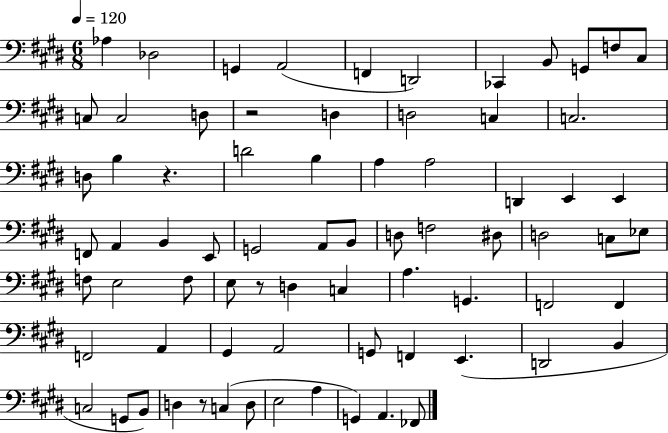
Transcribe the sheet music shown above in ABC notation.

X:1
T:
M:6/8
L:1/8
Q:1/4=120
K:E clef=bass
_A,2 _D,4 | =G,,2 (A,,4 | =F,,2 =D,,4) | _C,,2 B,, =G,, =F, ^C, |
=C, =C,4 =D, | z4 =D,2 | =D,4 =C,2 | =C,6 |
=D, B,2 z3 | =D4 B,2 | A,2 A,4 | =D,,2 E,,2 E,,2 |
=F,, A,,2 B,,2 E,, | =G,,4 A,, B,, | =D, =F,4 ^D, | =D,4 =C, _E, |
=F, E,4 =F, | E, z =D,2 =C,2 | A,3 =G,,3 | =F,,4 =F,,2 |
=F,,4 A,,2 | G,,2 A,,4 | =G,, =F,,2 (E,,3 | =D,,4 B,,2 |
=C,4 =G,, B,,) | =D,2 z (=C,2 =D, | E,4 A,2 | =G,,2) A,,3 _F,, |]